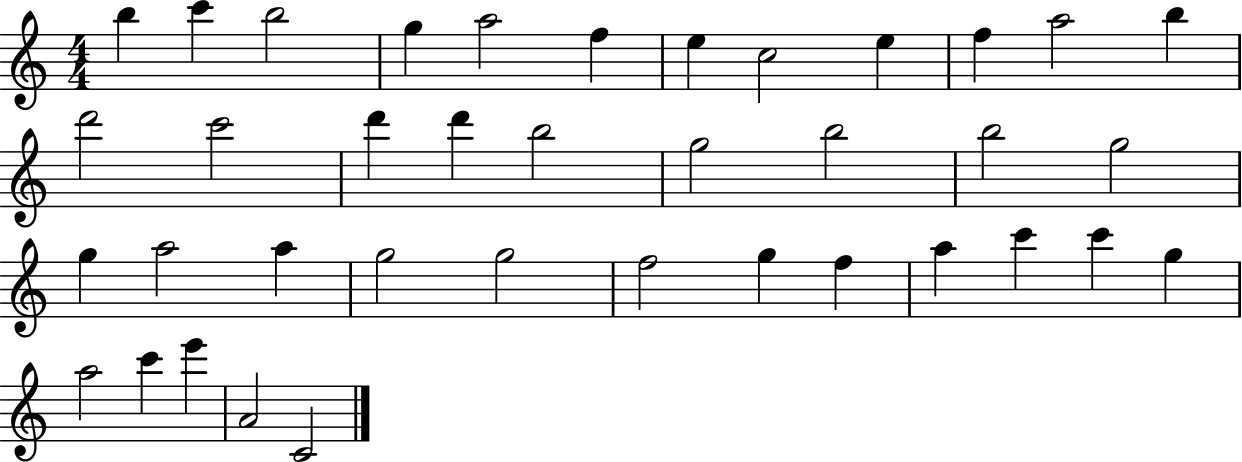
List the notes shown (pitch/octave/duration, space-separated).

B5/q C6/q B5/h G5/q A5/h F5/q E5/q C5/h E5/q F5/q A5/h B5/q D6/h C6/h D6/q D6/q B5/h G5/h B5/h B5/h G5/h G5/q A5/h A5/q G5/h G5/h F5/h G5/q F5/q A5/q C6/q C6/q G5/q A5/h C6/q E6/q A4/h C4/h